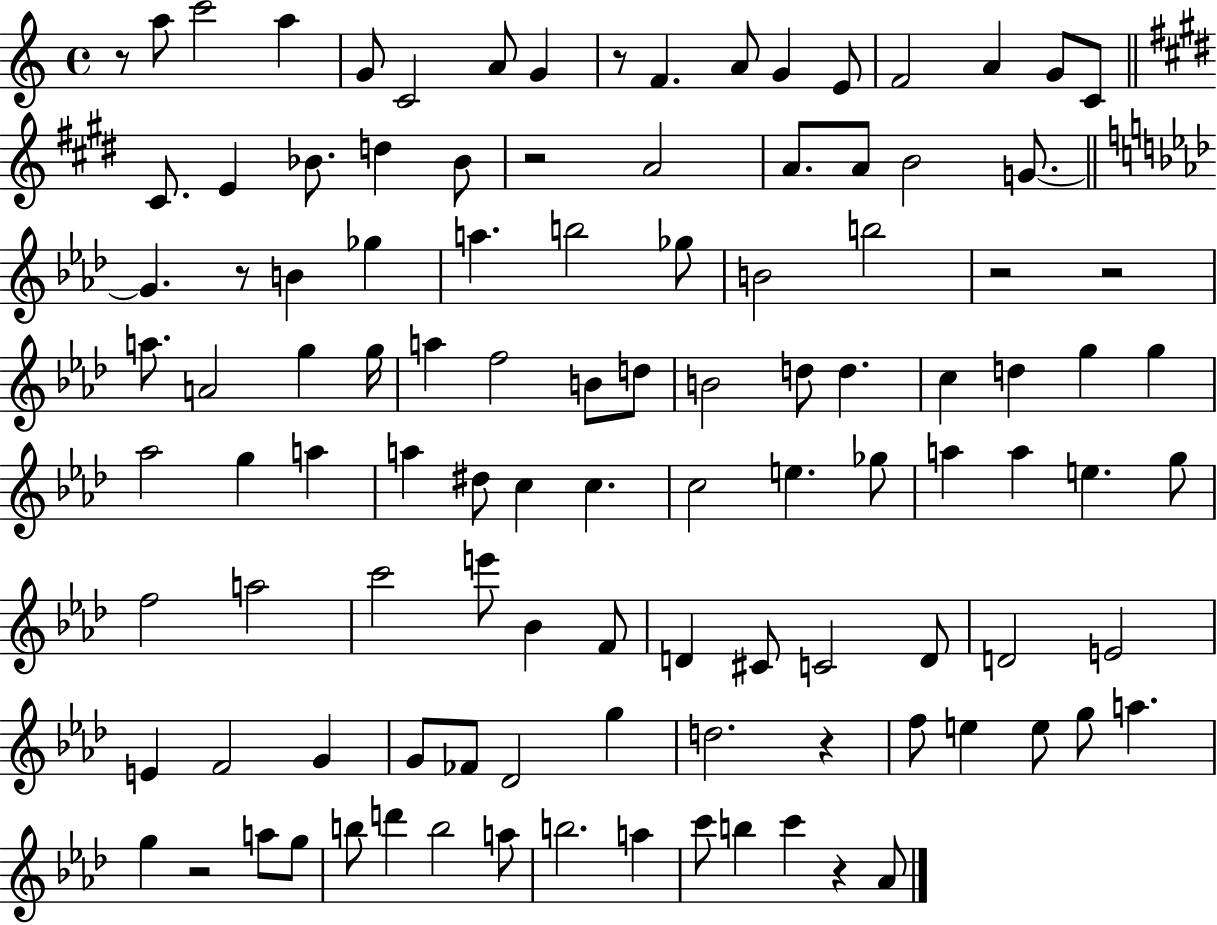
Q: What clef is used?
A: treble